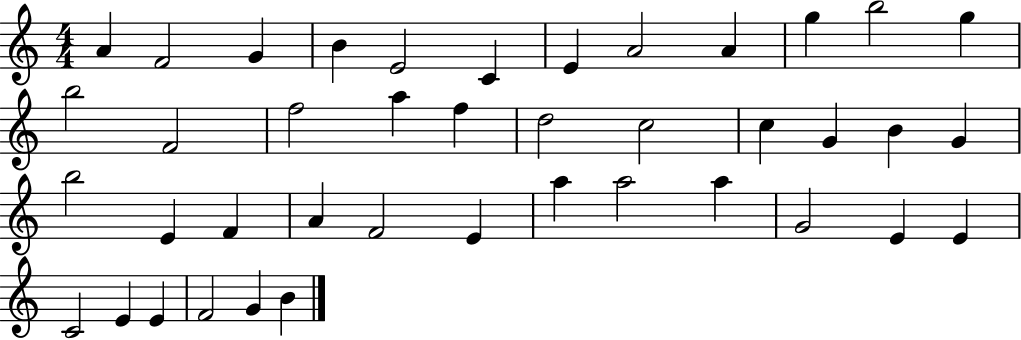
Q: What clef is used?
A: treble